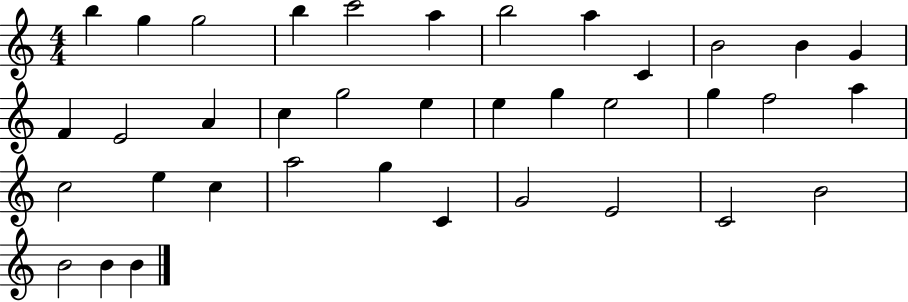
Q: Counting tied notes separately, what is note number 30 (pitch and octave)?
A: C4